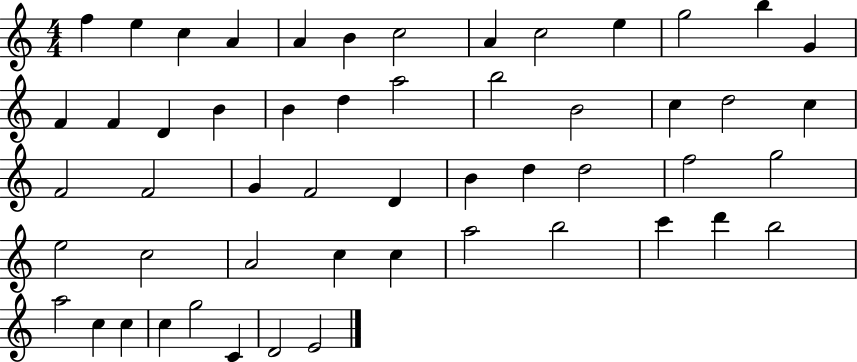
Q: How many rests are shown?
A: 0